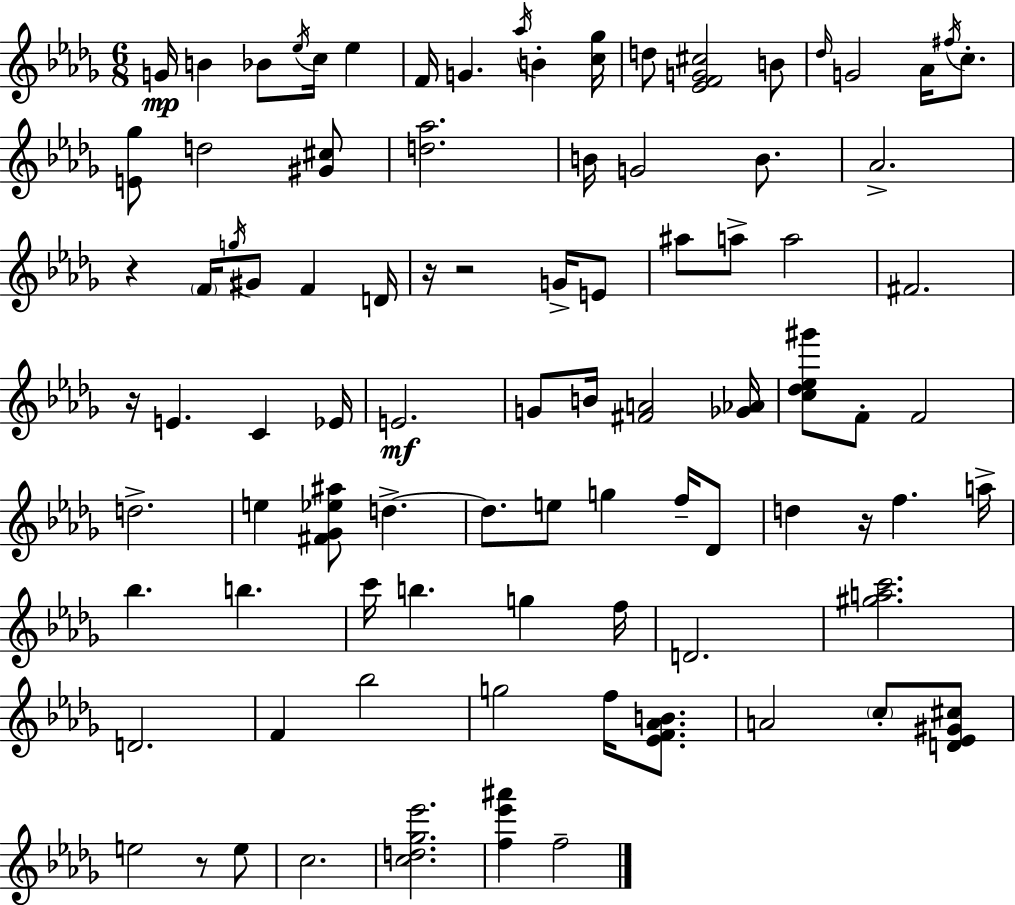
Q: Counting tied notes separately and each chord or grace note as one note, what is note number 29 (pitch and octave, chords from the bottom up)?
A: G5